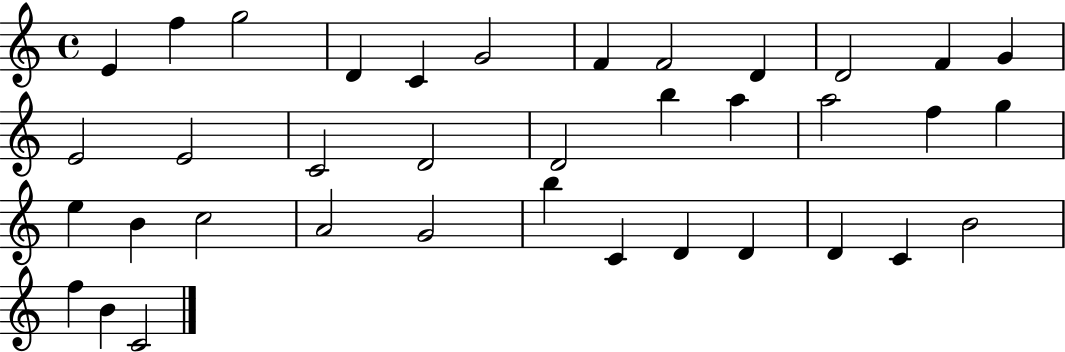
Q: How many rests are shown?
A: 0